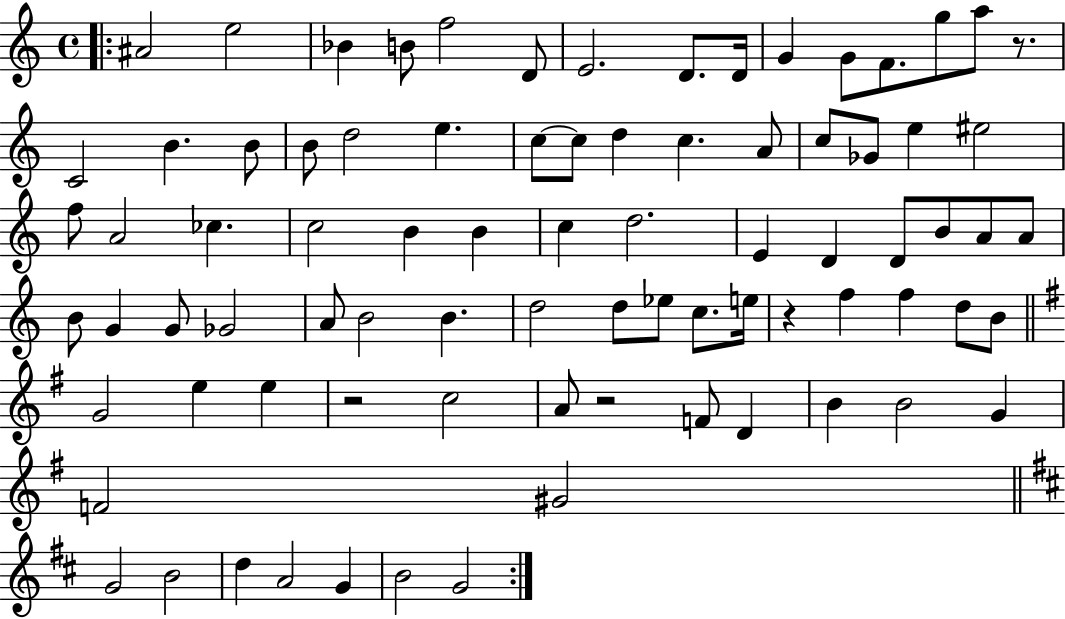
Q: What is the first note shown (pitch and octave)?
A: A#4